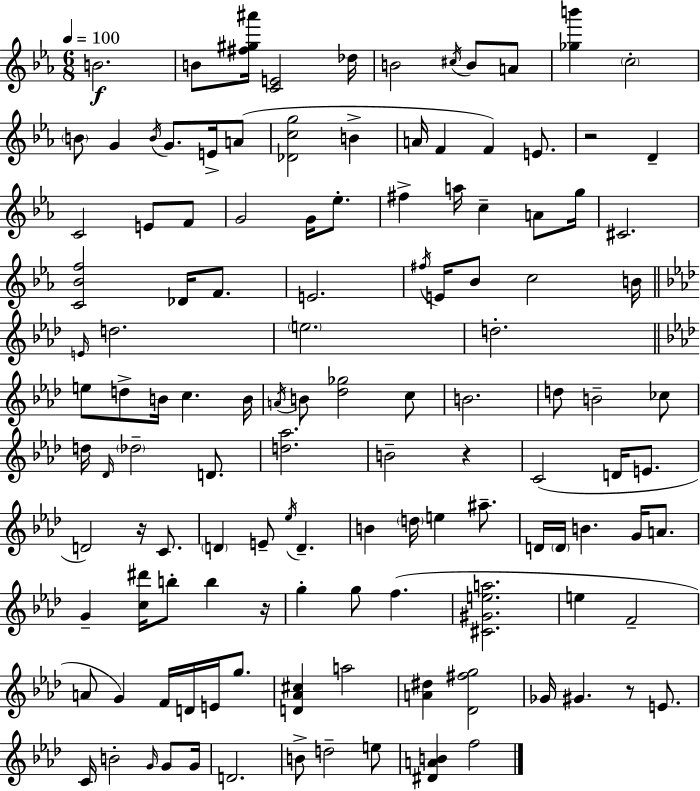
B4/h. B4/e [F#5,G#5,A#6]/s [C4,E4]/h Db5/s B4/h {C#5/s} B4/e A4/e [Gb5,B6]/q C5/h B4/e G4/q {B4/s} G4/e. E4/s A4/e [Db4,C5,G5]/h B4/q A4/s F4/q F4/q E4/e. R/h D4/q C4/h E4/e F4/e G4/h G4/s Eb5/e. F#5/q A5/s C5/q A4/e G5/s C#4/h. [C4,Bb4,F5]/h Db4/s F4/e. E4/h. {F#5/s} E4/s Bb4/e C5/h B4/s {E4/s} D5/h. E5/h. D5/h. E5/e D5/e B4/s C5/q. B4/s {A4/s} B4/e [Db5,Gb5]/h C5/e B4/h. D5/e B4/h Cb5/e D5/s {Db4/s} Db5/h D4/e. [D5,Ab5]/h. B4/h R/q C4/h D4/s E4/e. D4/h R/s C4/e. D4/q E4/e {Eb5/s} D4/q. B4/q D5/s E5/q A#5/e. D4/s D4/s B4/q. G4/s A4/e. G4/q [C5,D#6]/s B5/e B5/q R/s G5/q G5/e F5/q. [C#4,G#4,E5,A5]/h. E5/q F4/h A4/e G4/q F4/s D4/s E4/s G5/e. [D4,Ab4,C#5]/q A5/h [A4,D#5]/q [Db4,F#5,G5]/h Gb4/s G#4/q. R/e E4/e. C4/s B4/h {G4/s} G4/e G4/s D4/h. B4/e D5/h E5/e [D#4,A4,B4]/q F5/h